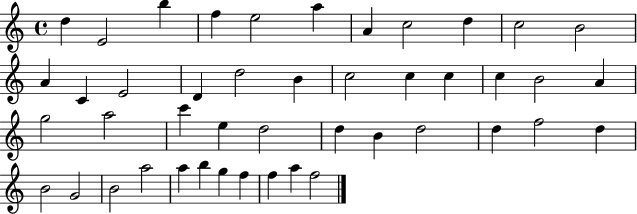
X:1
T:
M:C
L:1/8
K:C
d2 E4 b2 | f2 e4 a2 | A2 c4 d2 | c4 B4 |
A2 C2 E4 | D2 d4 B2 | c4 c2 c2 | c2 B4 A2 |
g4 a4 | c'2 e2 d4 | d2 B2 d4 | d2 f4 d2 |
B4 G4 | B4 a4 | a2 b2 g2 f2 | f2 a2 f4 |]